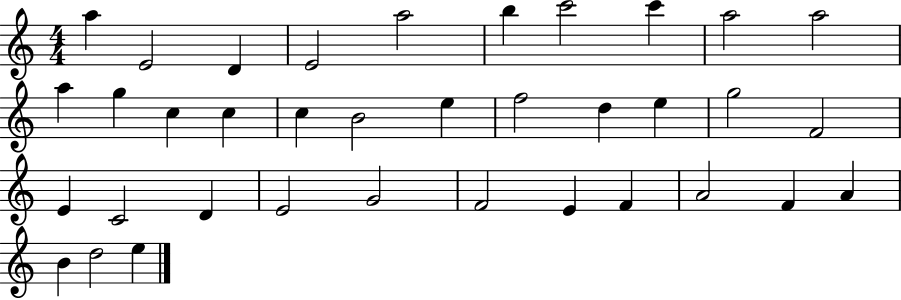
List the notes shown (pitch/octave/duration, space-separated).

A5/q E4/h D4/q E4/h A5/h B5/q C6/h C6/q A5/h A5/h A5/q G5/q C5/q C5/q C5/q B4/h E5/q F5/h D5/q E5/q G5/h F4/h E4/q C4/h D4/q E4/h G4/h F4/h E4/q F4/q A4/h F4/q A4/q B4/q D5/h E5/q